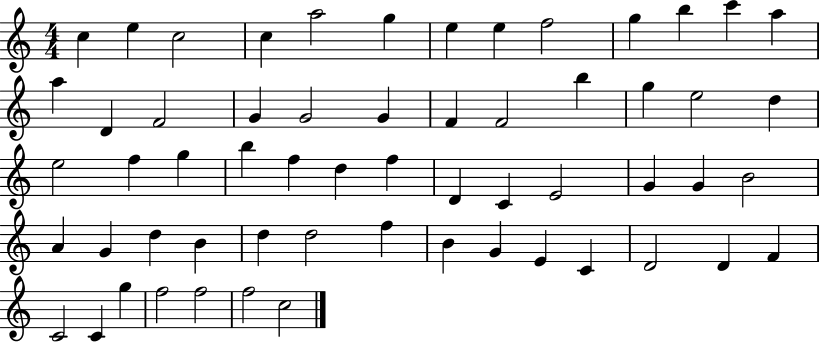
{
  \clef treble
  \numericTimeSignature
  \time 4/4
  \key c \major
  c''4 e''4 c''2 | c''4 a''2 g''4 | e''4 e''4 f''2 | g''4 b''4 c'''4 a''4 | \break a''4 d'4 f'2 | g'4 g'2 g'4 | f'4 f'2 b''4 | g''4 e''2 d''4 | \break e''2 f''4 g''4 | b''4 f''4 d''4 f''4 | d'4 c'4 e'2 | g'4 g'4 b'2 | \break a'4 g'4 d''4 b'4 | d''4 d''2 f''4 | b'4 g'4 e'4 c'4 | d'2 d'4 f'4 | \break c'2 c'4 g''4 | f''2 f''2 | f''2 c''2 | \bar "|."
}